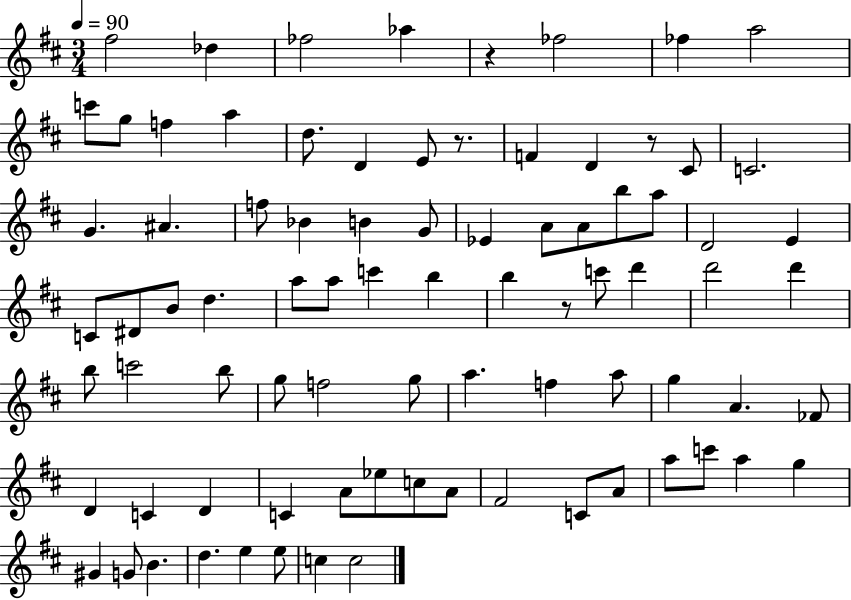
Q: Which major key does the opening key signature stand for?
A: D major